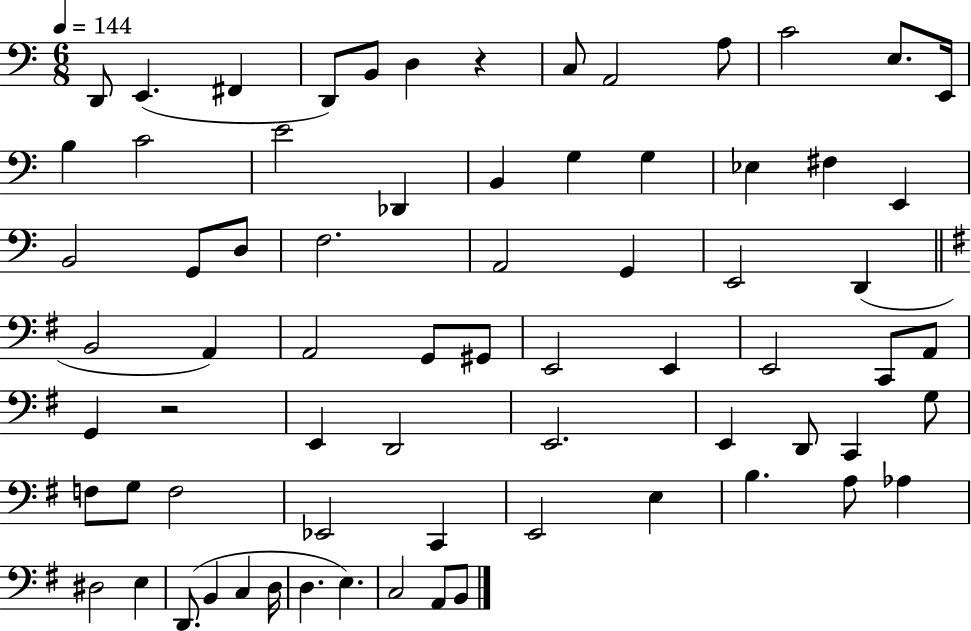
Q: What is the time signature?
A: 6/8